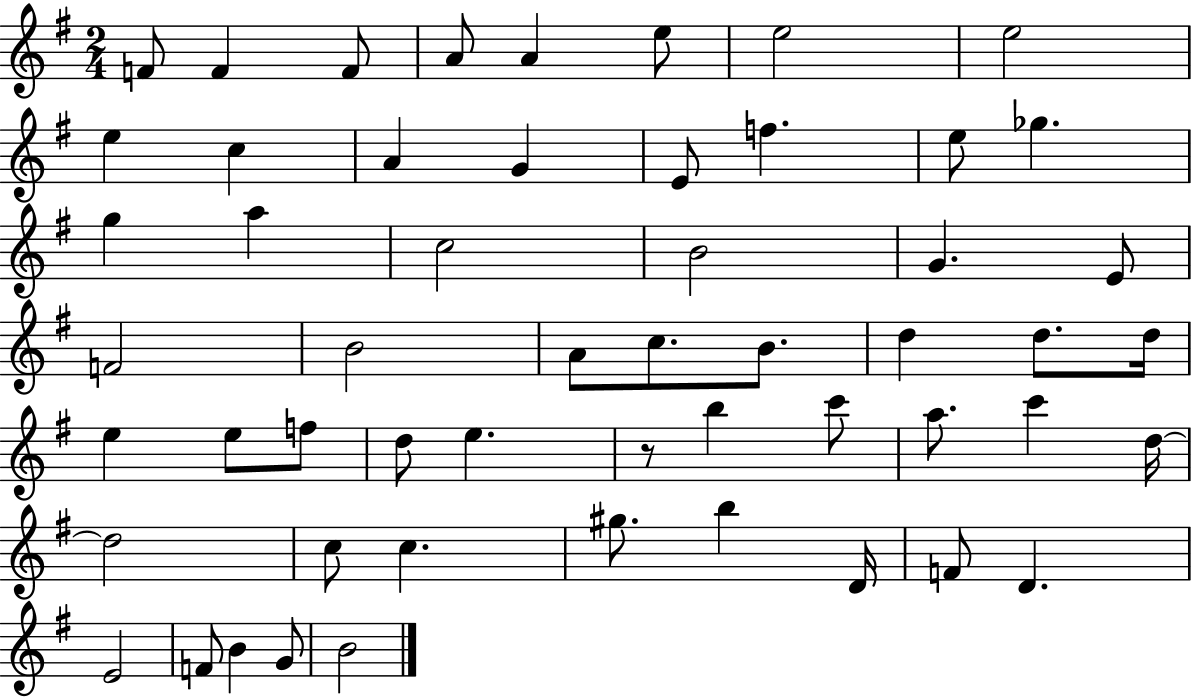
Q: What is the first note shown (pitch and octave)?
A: F4